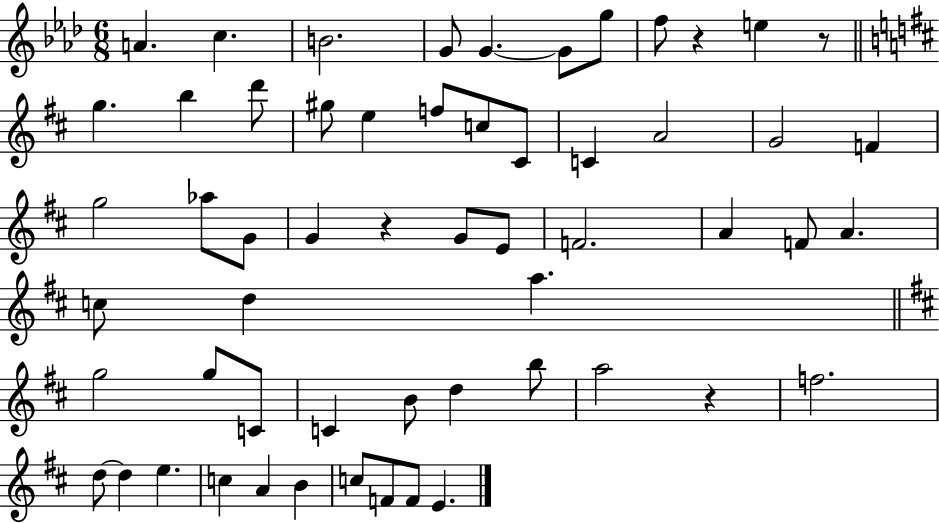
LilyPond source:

{
  \clef treble
  \numericTimeSignature
  \time 6/8
  \key aes \major
  a'4. c''4. | b'2. | g'8 g'4.~ g'8 g''8 | f''8 r4 e''4 r8 | \break \bar "||" \break \key d \major g''4. b''4 d'''8 | gis''8 e''4 f''8 c''8 cis'8 | c'4 a'2 | g'2 f'4 | \break g''2 aes''8 g'8 | g'4 r4 g'8 e'8 | f'2. | a'4 f'8 a'4. | \break c''8 d''4 a''4. | \bar "||" \break \key b \minor g''2 g''8 c'8 | c'4 b'8 d''4 b''8 | a''2 r4 | f''2. | \break d''8~ d''4 e''4. | c''4 a'4 b'4 | c''8 f'8 f'8 e'4. | \bar "|."
}